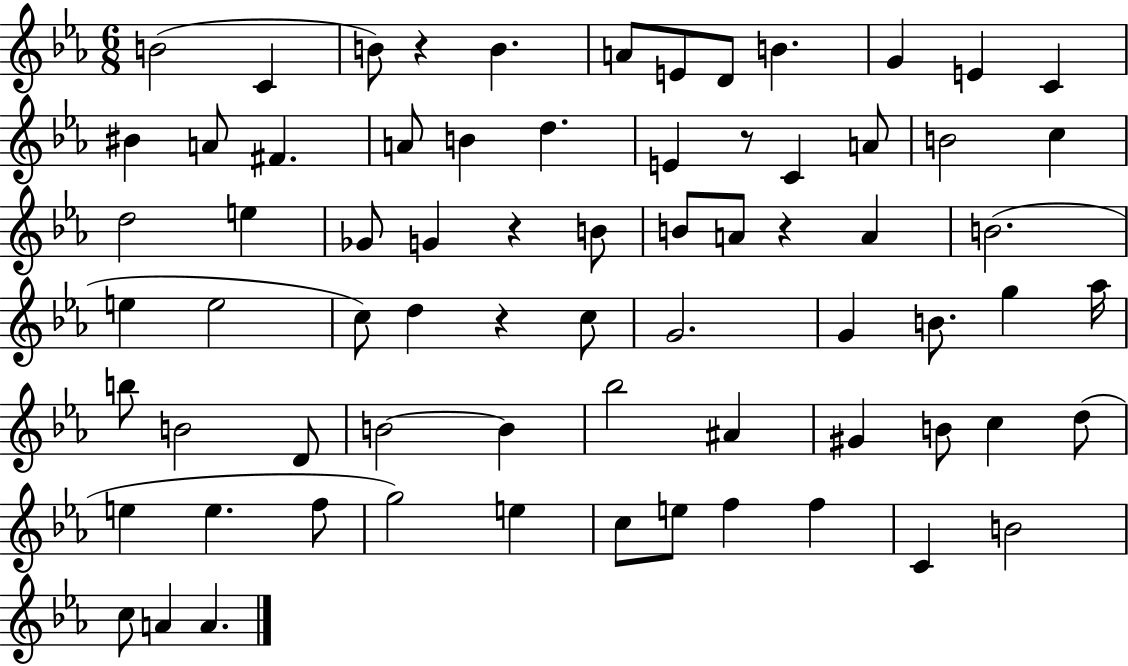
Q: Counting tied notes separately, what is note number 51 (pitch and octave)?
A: C5